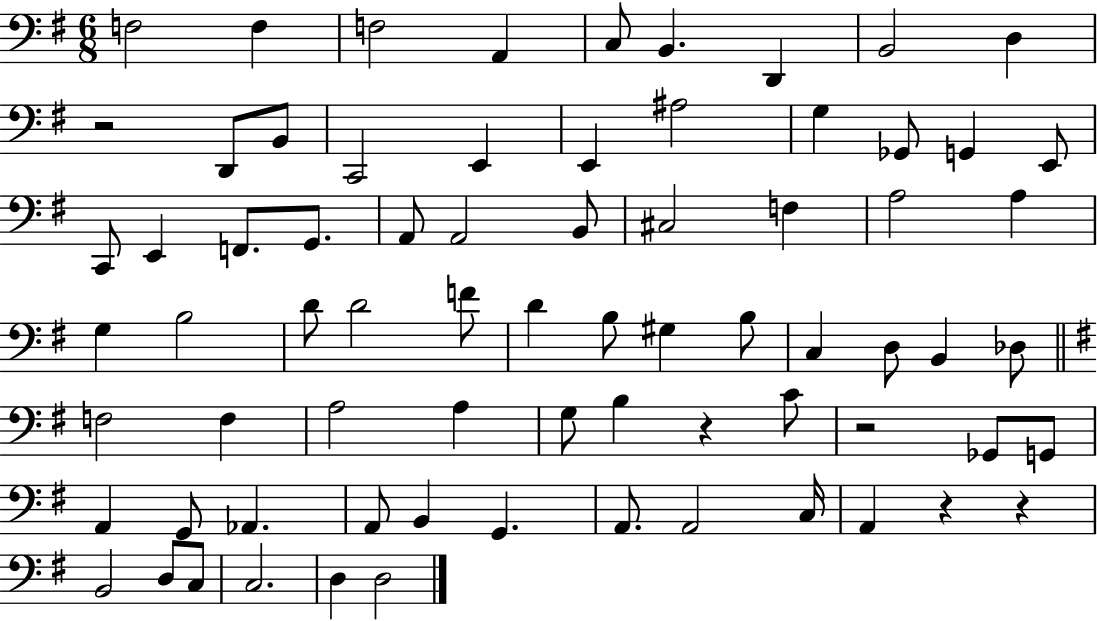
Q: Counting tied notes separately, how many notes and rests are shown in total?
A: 73